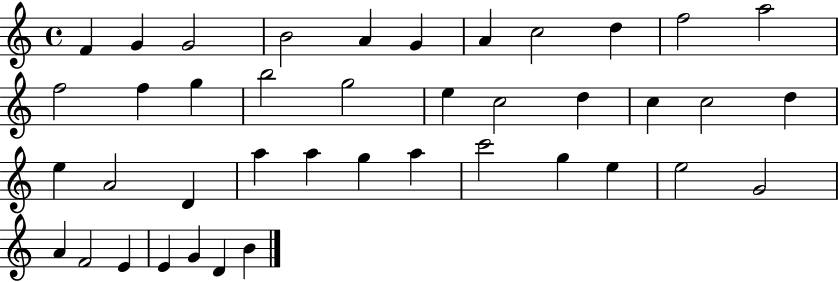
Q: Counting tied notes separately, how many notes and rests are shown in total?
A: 41